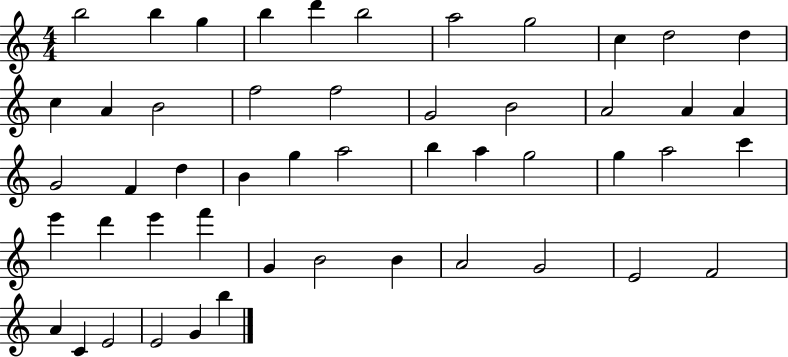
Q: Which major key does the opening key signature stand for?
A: C major